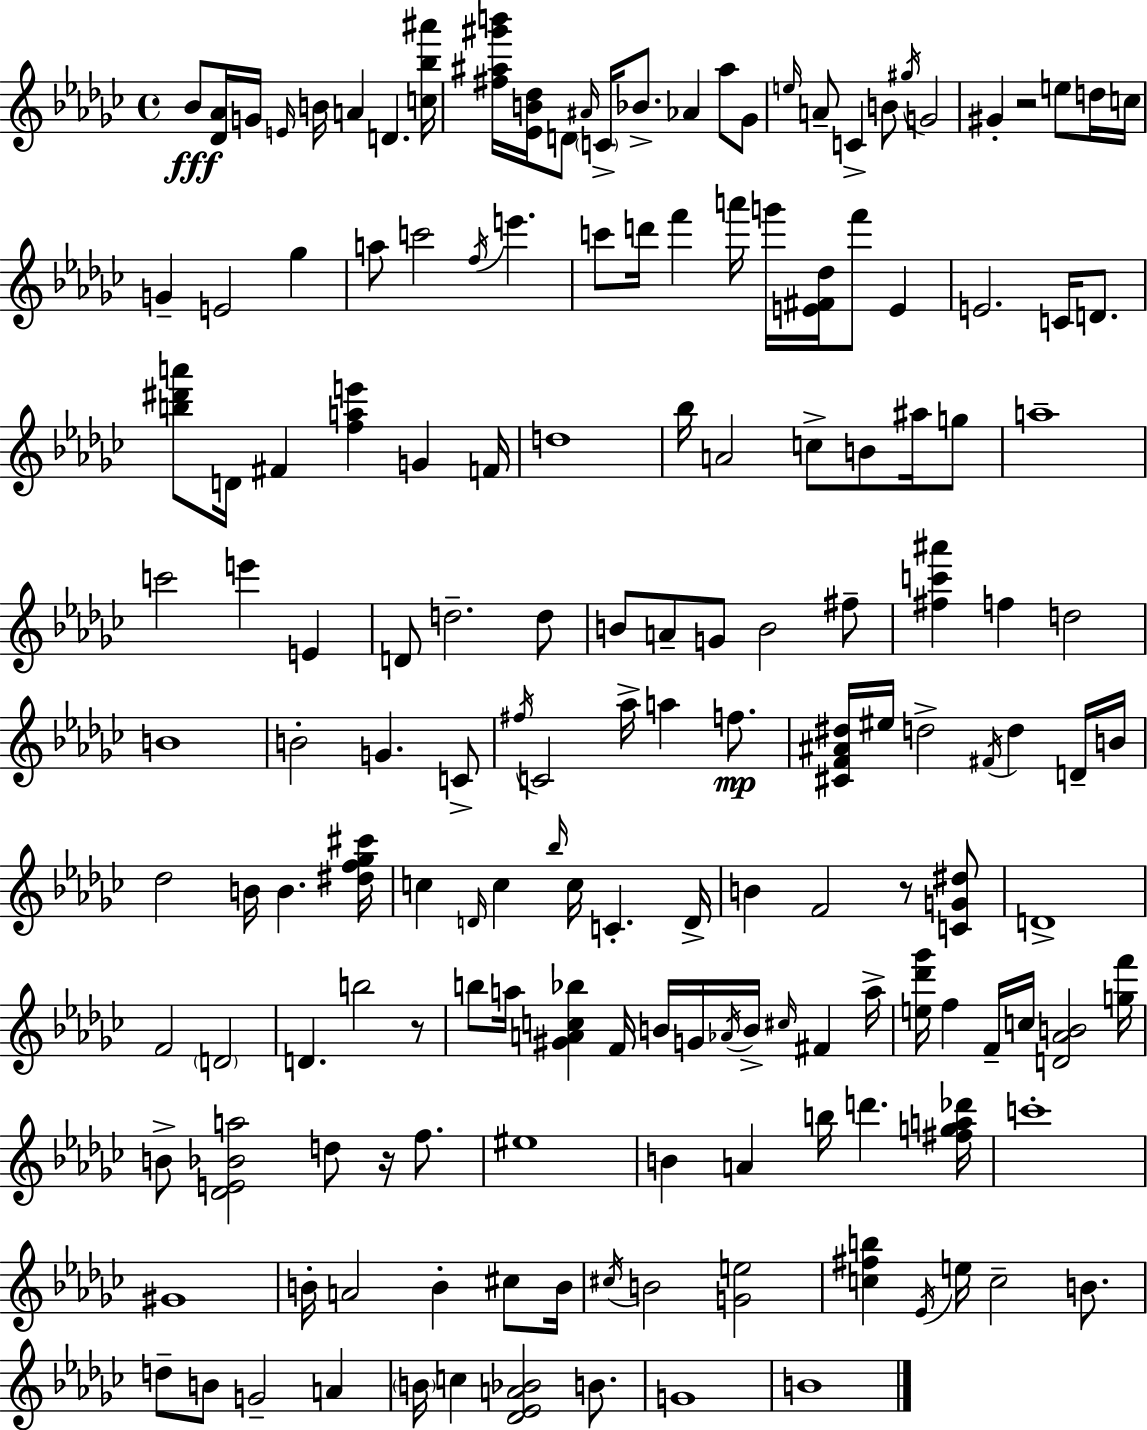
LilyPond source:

{
  \clef treble
  \time 4/4
  \defaultTimeSignature
  \key ees \minor
  bes'8\fff <des' aes'>16 g'16 \grace { e'16 } b'16 a'4 d'4. <c'' bes'' ais'''>16 | <fis'' ais'' gis''' b'''>16 <ees' b' des''>16 d'8 \grace { ais'16 } \parenthesize c'16-> bes'8.-> aes'4 ais''8 ges'8 | \grace { e''16 } a'8-- c'4-> b'8 \acciaccatura { gis''16 } g'2 | gis'4-. r2 e''8 d''16 c''16 | \break g'4-- e'2 ges''4 | a''8 c'''2 \acciaccatura { f''16 } e'''4. | c'''8 d'''16 f'''4 a'''16 g'''16 <e' fis' des''>16 f'''8 e'4 | e'2. c'16 d'8. | \break <b'' dis''' a'''>8 d'16 fis'4 <f'' a'' e'''>4 g'4 f'16 | d''1 | bes''16 a'2 c''8-> b'8 ais''16 g''8 | a''1-- | \break c'''2 e'''4 e'4 | d'8 d''2.-- d''8 | b'8 a'8-- g'8 b'2 fis''8-- | <fis'' c''' ais'''>4 f''4 d''2 | \break b'1 | b'2-. g'4. c'8-> | \acciaccatura { fis''16 } c'2 aes''16-> a''4 f''8.\mp | <cis' f' ais' dis''>16 eis''16 d''2-> \acciaccatura { fis'16 } d''4 d'16-- b'16 | \break des''2 b'16 b'4. <dis'' f'' ges'' cis'''>16 | c''4 \grace { d'16 } c''4 \grace { bes''16 } c''16 c'4.-. d'16-> | b'4 f'2 r8 <c' g' dis''>8 | d'1-> | \break f'2 \parenthesize d'2 | d'4. b''2 r8 | b''8 a''16 <gis' a' c'' bes''>4 f'16 b'16 g'16 \acciaccatura { aes'16 } b'16-> \grace { cis''16 } fis'4 a''16-> | <e'' des''' ges'''>16 f''4 f'16-- c''16 <d' aes' b'>2 <g'' f'''>16 | \break b'8-> <des' e' bes' a''>2 d''8 r16 f''8. | eis''1 | b'4 a'4 b''16 d'''4. <fis'' g'' a'' des'''>16 | c'''1-. | \break gis'1 | b'16-. a'2 b'4-. cis''8 b'16 | \acciaccatura { cis''16 } b'2 <g' e''>2 | <c'' fis'' b''>4 \acciaccatura { ees'16 } e''16 c''2-- b'8. | \break d''8-- b'8 g'2-- a'4 | \parenthesize b'16 c''4 <des' ees' a' bes'>2 b'8. | g'1 | b'1 | \break \bar "|."
}